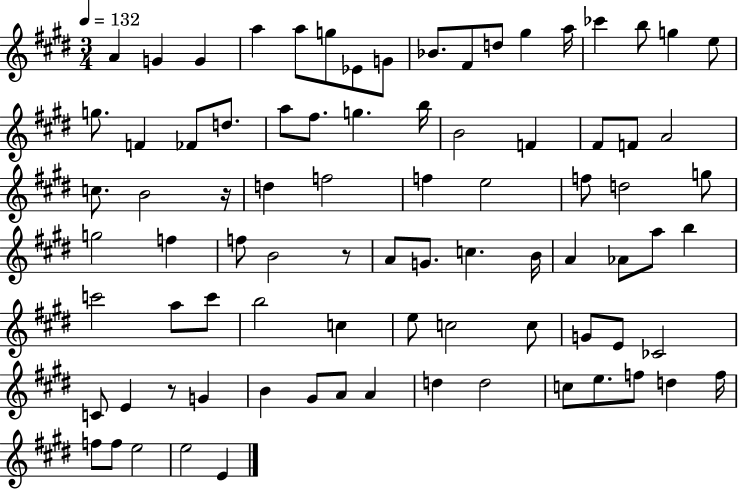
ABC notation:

X:1
T:
M:3/4
L:1/8
Q:1/4=132
K:E
A2 =G2 =G2 | a2 a =g _E =G | _B3/2 F =d g2 a/2 | _c'2 b =g2 e |
=g3/2 =F2 _F =d3/2 | a f3/2 =g3 b/2 | B4 =F2 | F =F A4 |
=c3/2 B4 z/2 | =d2 =f4 | =f2 e4 | =f =d4 =g |
=g4 =f2 | =f B4 z | A =G3/2 =c3 B/2 | A2 _A =a b2 |
=c'4 a =c' | b4 =c2 | e =c4 =c | =G E _C4 |
=C E2 z =G2 | B2 G A A2 | =d2 =d4 | =c e3/2 =f =d2 =f/2 |
=f =f e4 | e4 E2 |]